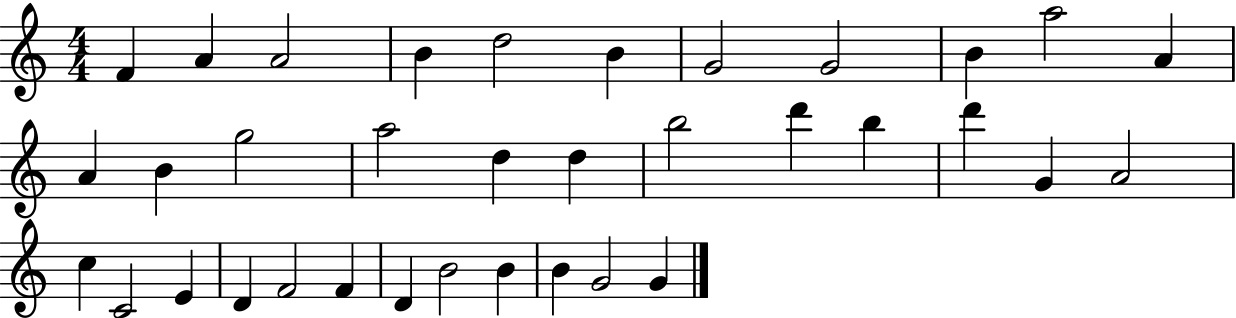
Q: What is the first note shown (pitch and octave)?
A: F4